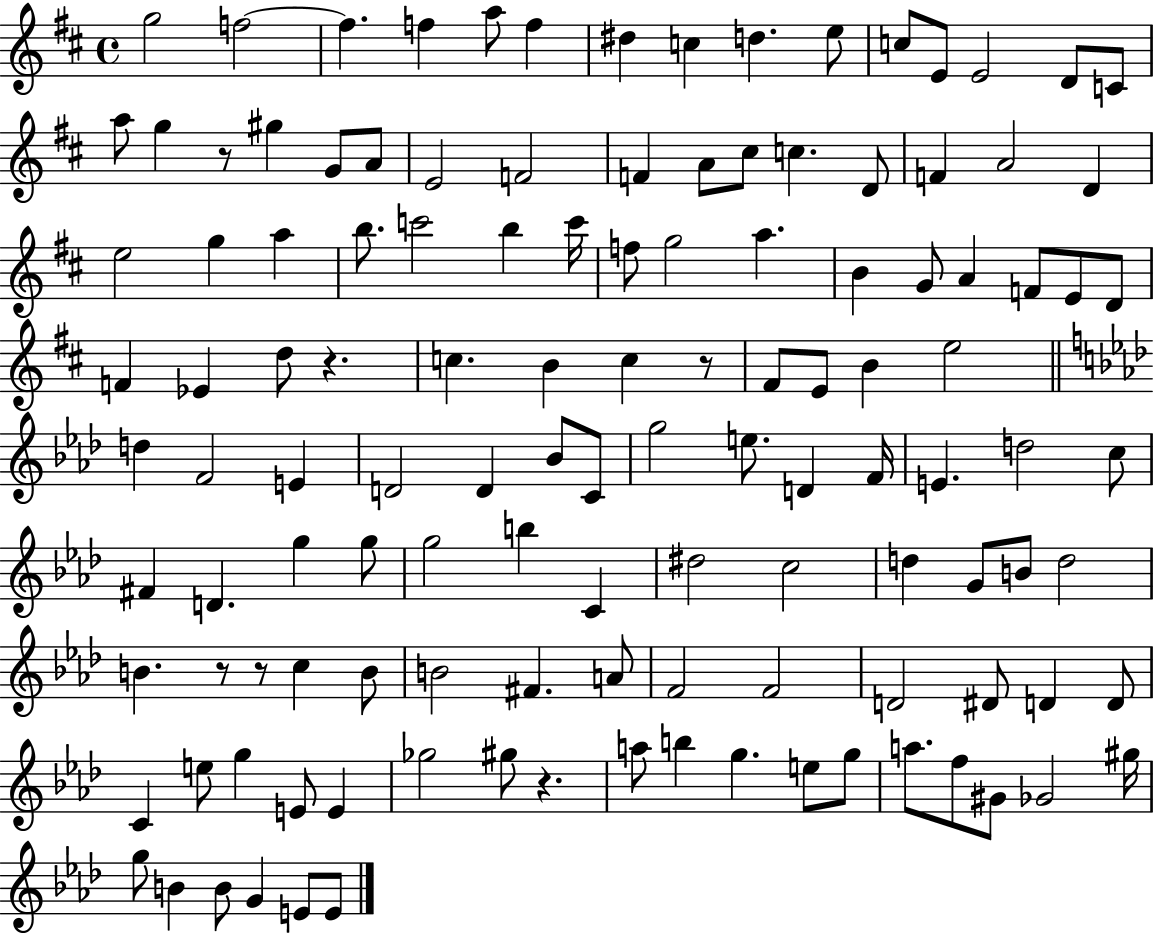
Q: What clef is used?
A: treble